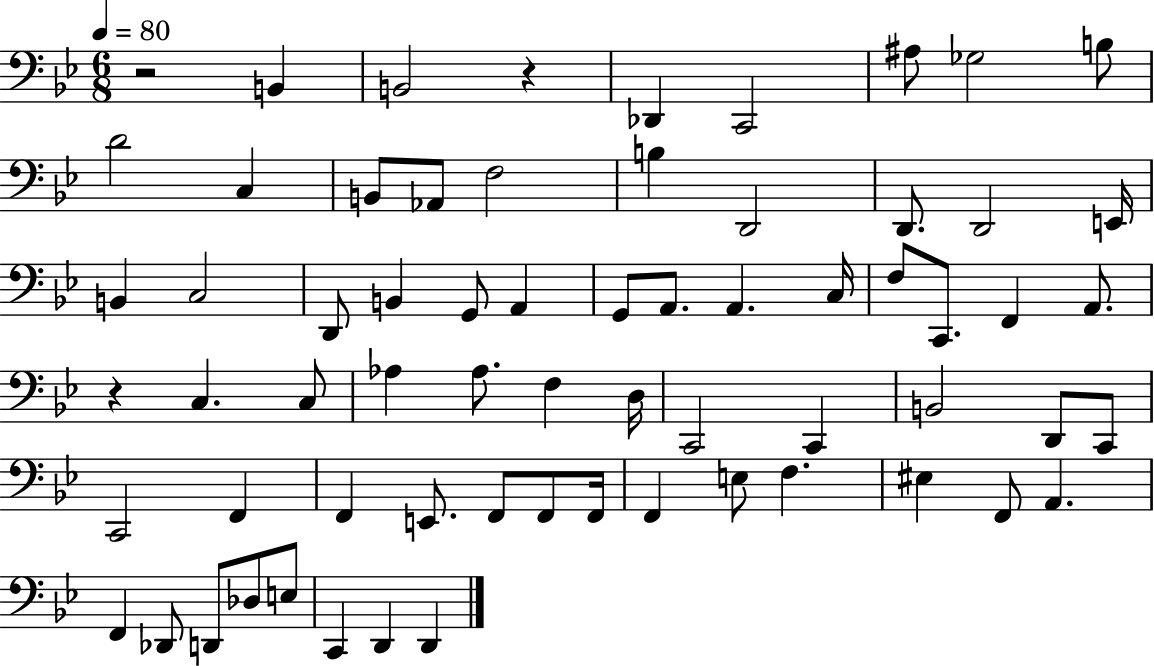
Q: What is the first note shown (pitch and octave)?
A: B2